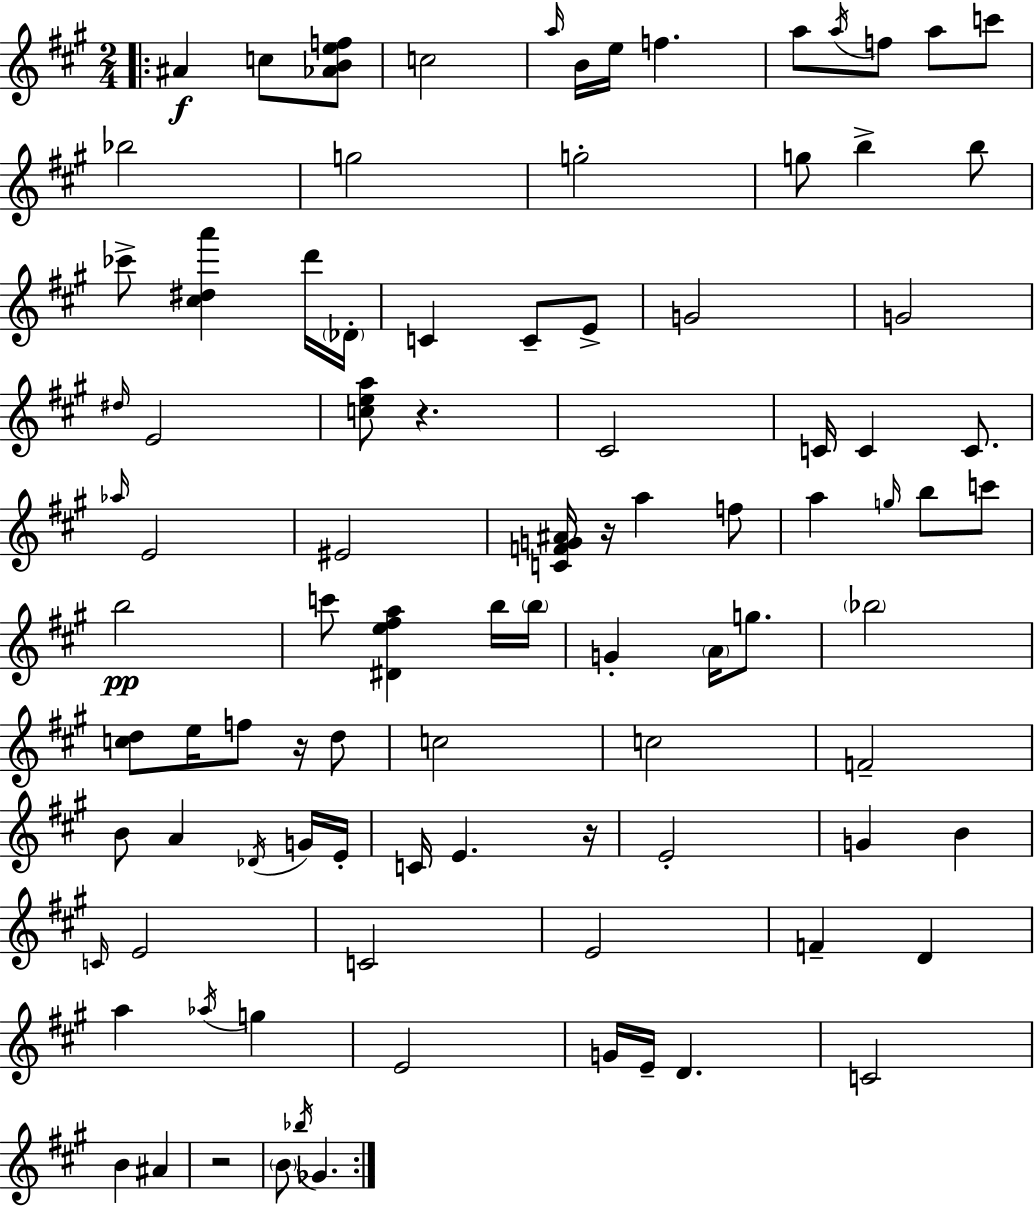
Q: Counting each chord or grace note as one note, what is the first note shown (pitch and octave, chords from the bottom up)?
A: A#4